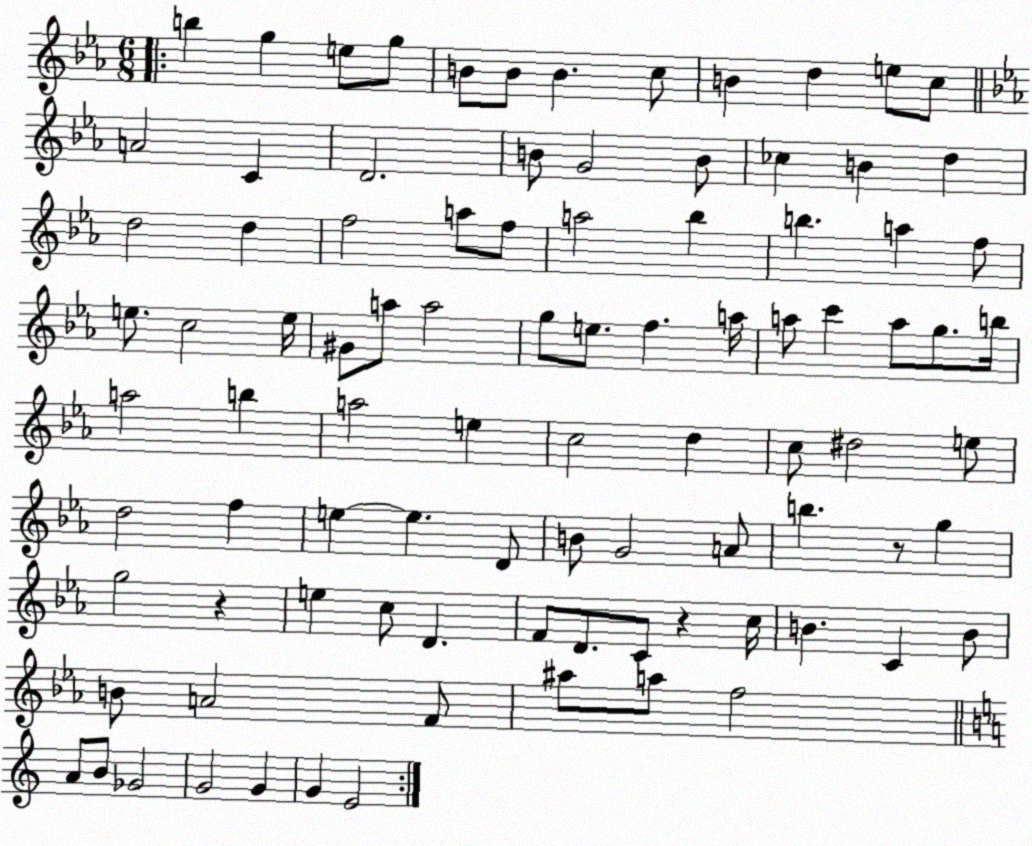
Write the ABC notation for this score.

X:1
T:
M:6/8
L:1/8
K:Eb
|: =b2 g2 =e g | =B =B =B3 c | =B2 d2 =e c ||
K:Eb
=A4 C2 | D6 | =B G4 =B | _c2 =B2 d2 |
d4 d2 | f4 =a f | =a4 b2 | =b3 =a2 f |
=e3/2 c4 =e/2 | ^G =a =a4 | g =e3/2 f3 =a/2 | =a c'2 =a g3/2 =b/2 |
=a4 =b2 | =a4 =e2 | c4 d2 | c ^d4 =e |
d4 f2 | =e2- =e3 D | =B G4 =A | =b3 z g2 |
g4 z2 | =e2 c D3 | F D3/2 C z2 c/2 | =B3 C2 =B |
=B =A4 F | ^a =a f4 ||
K:Am
A B _G4 | G4 G2 | G2 E4 :|